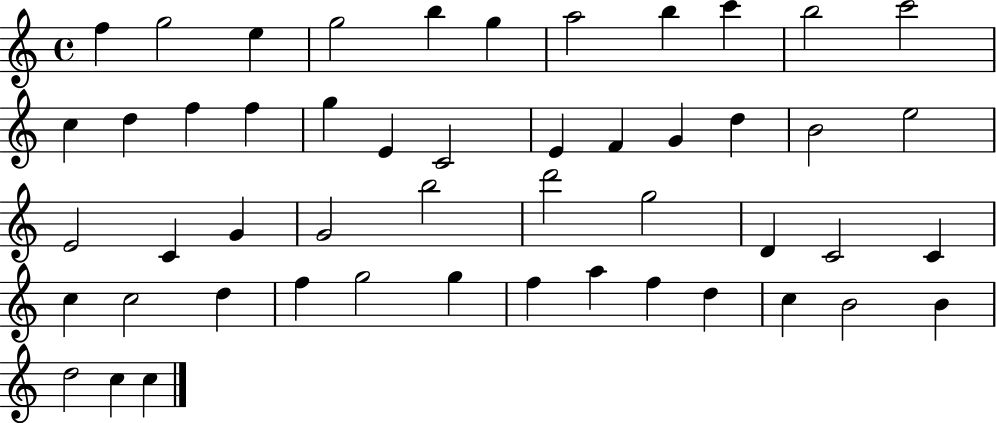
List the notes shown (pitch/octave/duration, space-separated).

F5/q G5/h E5/q G5/h B5/q G5/q A5/h B5/q C6/q B5/h C6/h C5/q D5/q F5/q F5/q G5/q E4/q C4/h E4/q F4/q G4/q D5/q B4/h E5/h E4/h C4/q G4/q G4/h B5/h D6/h G5/h D4/q C4/h C4/q C5/q C5/h D5/q F5/q G5/h G5/q F5/q A5/q F5/q D5/q C5/q B4/h B4/q D5/h C5/q C5/q